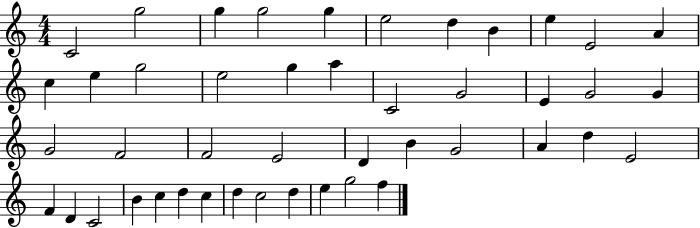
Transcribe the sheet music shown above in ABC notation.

X:1
T:
M:4/4
L:1/8
K:C
C4 g4 | g2 g4 g2 | e4 d2 B2 | e2 E4 A2 |
c2 e2 g4 | e4 g2 a2 | C4 G4 | E2 G4 G2 |
G4 F4 | F4 E4 | D2 B2 G4 | A2 d2 E4 |
F2 D2 C4 | B2 c2 d2 c2 | d2 c4 d2 | e2 g4 f2 |]